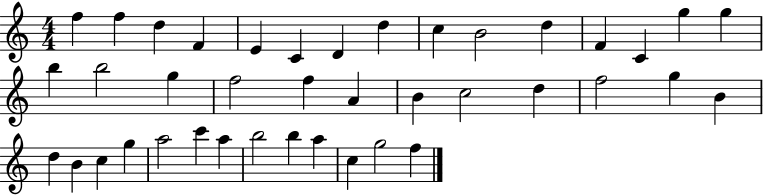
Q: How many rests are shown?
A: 0